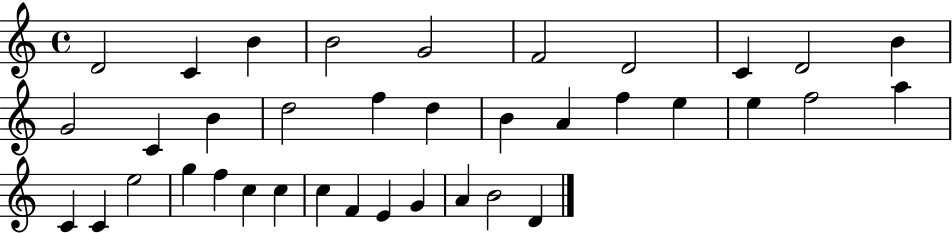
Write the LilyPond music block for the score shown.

{
  \clef treble
  \time 4/4
  \defaultTimeSignature
  \key c \major
  d'2 c'4 b'4 | b'2 g'2 | f'2 d'2 | c'4 d'2 b'4 | \break g'2 c'4 b'4 | d''2 f''4 d''4 | b'4 a'4 f''4 e''4 | e''4 f''2 a''4 | \break c'4 c'4 e''2 | g''4 f''4 c''4 c''4 | c''4 f'4 e'4 g'4 | a'4 b'2 d'4 | \break \bar "|."
}